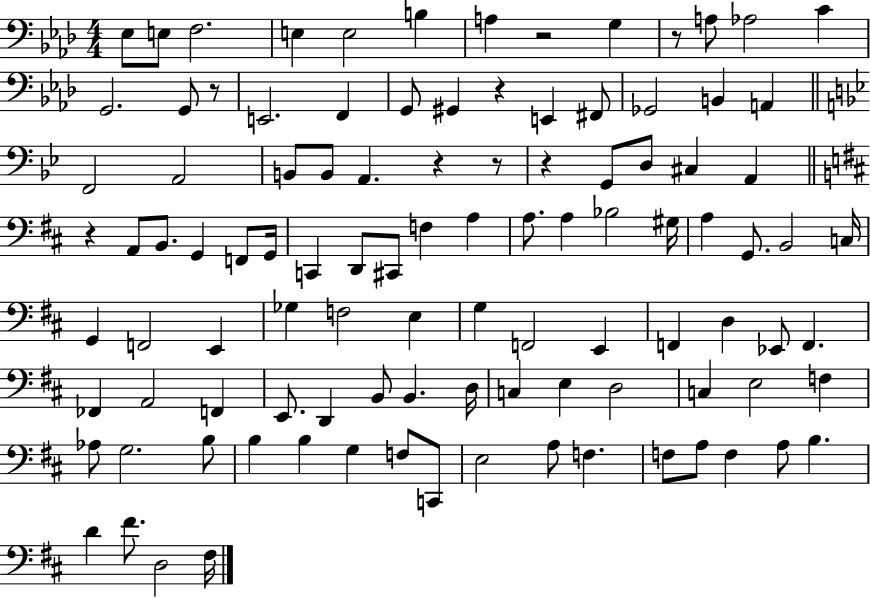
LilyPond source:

{
  \clef bass
  \numericTimeSignature
  \time 4/4
  \key aes \major
  ees8 e8 f2. | e4 e2 b4 | a4 r2 g4 | r8 a8 aes2 c'4 | \break g,2. g,8 r8 | e,2. f,4 | g,8 gis,4 r4 e,4 fis,8 | ges,2 b,4 a,4 | \break \bar "||" \break \key g \minor f,2 a,2 | b,8 b,8 a,4. r4 r8 | r4 g,8 d8 cis4 a,4 | \bar "||" \break \key b \minor r4 a,8 b,8. g,4 f,8 g,16 | c,4 d,8 cis,8 f4 a4 | a8. a4 bes2 gis16 | a4 g,8. b,2 c16 | \break g,4 f,2 e,4 | ges4 f2 e4 | g4 f,2 e,4 | f,4 d4 ees,8 f,4. | \break fes,4 a,2 f,4 | e,8. d,4 b,8 b,4. d16 | c4 e4 d2 | c4 e2 f4 | \break aes8 g2. b8 | b4 b4 g4 f8 c,8 | e2 a8 f4. | f8 a8 f4 a8 b4. | \break d'4 fis'8. d2 fis16 | \bar "|."
}